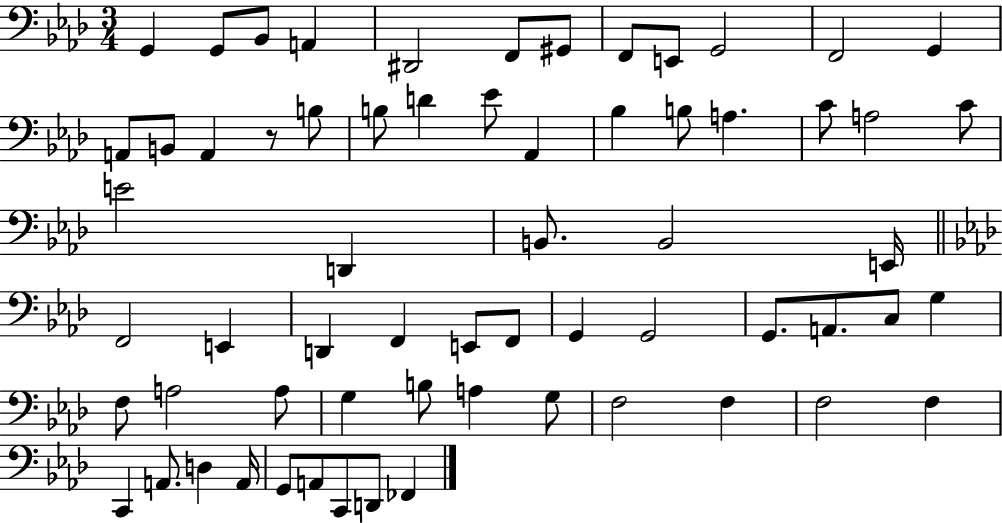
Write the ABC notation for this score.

X:1
T:
M:3/4
L:1/8
K:Ab clef=bass
G,,2 G,, B,, =A,,2 | ^D,,4 F,, ^G,, | F,, =E,, G,,4 | F,,4 G,,2 |
=A,, =B,, =A,,2 z =B, | =B, =D2 E A,,2 | B,2 =B, =A,3 | C =A,4 C |
=E4 =D,,2 | =B,,3/2 =B,,4 =E,,/2 ||
K:Ab clef=bass
F,,4 =E,,2 | =D,,2 F,,2 =E,, F,, | G,,2 G,,4 | G,,3/2 =A,,3/2 C, G,2 |
F, =A,4 =A, | G,2 =B, =A,2 G, | F,4 F,2 | F,4 F,2 |
C,,2 =A,,3/2 =D,2 =A,,/2 | G,, =A,, C,, =D,, _F,,2 |]